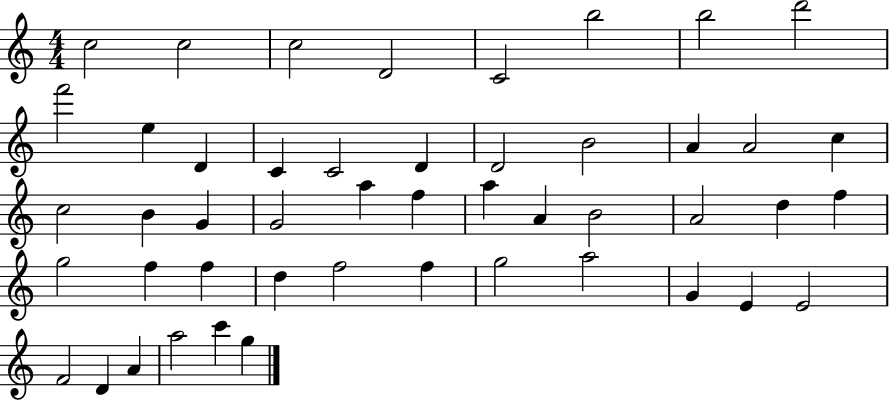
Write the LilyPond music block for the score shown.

{
  \clef treble
  \numericTimeSignature
  \time 4/4
  \key c \major
  c''2 c''2 | c''2 d'2 | c'2 b''2 | b''2 d'''2 | \break f'''2 e''4 d'4 | c'4 c'2 d'4 | d'2 b'2 | a'4 a'2 c''4 | \break c''2 b'4 g'4 | g'2 a''4 f''4 | a''4 a'4 b'2 | a'2 d''4 f''4 | \break g''2 f''4 f''4 | d''4 f''2 f''4 | g''2 a''2 | g'4 e'4 e'2 | \break f'2 d'4 a'4 | a''2 c'''4 g''4 | \bar "|."
}